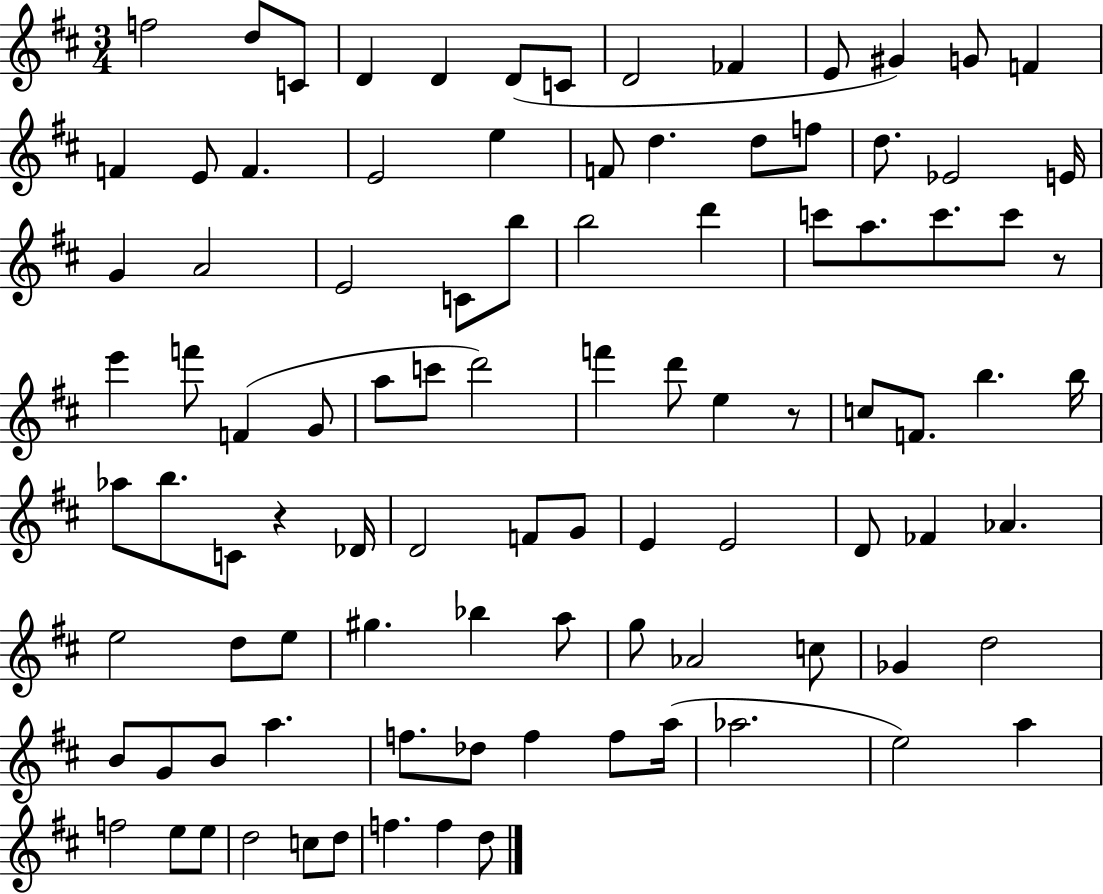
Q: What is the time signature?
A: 3/4